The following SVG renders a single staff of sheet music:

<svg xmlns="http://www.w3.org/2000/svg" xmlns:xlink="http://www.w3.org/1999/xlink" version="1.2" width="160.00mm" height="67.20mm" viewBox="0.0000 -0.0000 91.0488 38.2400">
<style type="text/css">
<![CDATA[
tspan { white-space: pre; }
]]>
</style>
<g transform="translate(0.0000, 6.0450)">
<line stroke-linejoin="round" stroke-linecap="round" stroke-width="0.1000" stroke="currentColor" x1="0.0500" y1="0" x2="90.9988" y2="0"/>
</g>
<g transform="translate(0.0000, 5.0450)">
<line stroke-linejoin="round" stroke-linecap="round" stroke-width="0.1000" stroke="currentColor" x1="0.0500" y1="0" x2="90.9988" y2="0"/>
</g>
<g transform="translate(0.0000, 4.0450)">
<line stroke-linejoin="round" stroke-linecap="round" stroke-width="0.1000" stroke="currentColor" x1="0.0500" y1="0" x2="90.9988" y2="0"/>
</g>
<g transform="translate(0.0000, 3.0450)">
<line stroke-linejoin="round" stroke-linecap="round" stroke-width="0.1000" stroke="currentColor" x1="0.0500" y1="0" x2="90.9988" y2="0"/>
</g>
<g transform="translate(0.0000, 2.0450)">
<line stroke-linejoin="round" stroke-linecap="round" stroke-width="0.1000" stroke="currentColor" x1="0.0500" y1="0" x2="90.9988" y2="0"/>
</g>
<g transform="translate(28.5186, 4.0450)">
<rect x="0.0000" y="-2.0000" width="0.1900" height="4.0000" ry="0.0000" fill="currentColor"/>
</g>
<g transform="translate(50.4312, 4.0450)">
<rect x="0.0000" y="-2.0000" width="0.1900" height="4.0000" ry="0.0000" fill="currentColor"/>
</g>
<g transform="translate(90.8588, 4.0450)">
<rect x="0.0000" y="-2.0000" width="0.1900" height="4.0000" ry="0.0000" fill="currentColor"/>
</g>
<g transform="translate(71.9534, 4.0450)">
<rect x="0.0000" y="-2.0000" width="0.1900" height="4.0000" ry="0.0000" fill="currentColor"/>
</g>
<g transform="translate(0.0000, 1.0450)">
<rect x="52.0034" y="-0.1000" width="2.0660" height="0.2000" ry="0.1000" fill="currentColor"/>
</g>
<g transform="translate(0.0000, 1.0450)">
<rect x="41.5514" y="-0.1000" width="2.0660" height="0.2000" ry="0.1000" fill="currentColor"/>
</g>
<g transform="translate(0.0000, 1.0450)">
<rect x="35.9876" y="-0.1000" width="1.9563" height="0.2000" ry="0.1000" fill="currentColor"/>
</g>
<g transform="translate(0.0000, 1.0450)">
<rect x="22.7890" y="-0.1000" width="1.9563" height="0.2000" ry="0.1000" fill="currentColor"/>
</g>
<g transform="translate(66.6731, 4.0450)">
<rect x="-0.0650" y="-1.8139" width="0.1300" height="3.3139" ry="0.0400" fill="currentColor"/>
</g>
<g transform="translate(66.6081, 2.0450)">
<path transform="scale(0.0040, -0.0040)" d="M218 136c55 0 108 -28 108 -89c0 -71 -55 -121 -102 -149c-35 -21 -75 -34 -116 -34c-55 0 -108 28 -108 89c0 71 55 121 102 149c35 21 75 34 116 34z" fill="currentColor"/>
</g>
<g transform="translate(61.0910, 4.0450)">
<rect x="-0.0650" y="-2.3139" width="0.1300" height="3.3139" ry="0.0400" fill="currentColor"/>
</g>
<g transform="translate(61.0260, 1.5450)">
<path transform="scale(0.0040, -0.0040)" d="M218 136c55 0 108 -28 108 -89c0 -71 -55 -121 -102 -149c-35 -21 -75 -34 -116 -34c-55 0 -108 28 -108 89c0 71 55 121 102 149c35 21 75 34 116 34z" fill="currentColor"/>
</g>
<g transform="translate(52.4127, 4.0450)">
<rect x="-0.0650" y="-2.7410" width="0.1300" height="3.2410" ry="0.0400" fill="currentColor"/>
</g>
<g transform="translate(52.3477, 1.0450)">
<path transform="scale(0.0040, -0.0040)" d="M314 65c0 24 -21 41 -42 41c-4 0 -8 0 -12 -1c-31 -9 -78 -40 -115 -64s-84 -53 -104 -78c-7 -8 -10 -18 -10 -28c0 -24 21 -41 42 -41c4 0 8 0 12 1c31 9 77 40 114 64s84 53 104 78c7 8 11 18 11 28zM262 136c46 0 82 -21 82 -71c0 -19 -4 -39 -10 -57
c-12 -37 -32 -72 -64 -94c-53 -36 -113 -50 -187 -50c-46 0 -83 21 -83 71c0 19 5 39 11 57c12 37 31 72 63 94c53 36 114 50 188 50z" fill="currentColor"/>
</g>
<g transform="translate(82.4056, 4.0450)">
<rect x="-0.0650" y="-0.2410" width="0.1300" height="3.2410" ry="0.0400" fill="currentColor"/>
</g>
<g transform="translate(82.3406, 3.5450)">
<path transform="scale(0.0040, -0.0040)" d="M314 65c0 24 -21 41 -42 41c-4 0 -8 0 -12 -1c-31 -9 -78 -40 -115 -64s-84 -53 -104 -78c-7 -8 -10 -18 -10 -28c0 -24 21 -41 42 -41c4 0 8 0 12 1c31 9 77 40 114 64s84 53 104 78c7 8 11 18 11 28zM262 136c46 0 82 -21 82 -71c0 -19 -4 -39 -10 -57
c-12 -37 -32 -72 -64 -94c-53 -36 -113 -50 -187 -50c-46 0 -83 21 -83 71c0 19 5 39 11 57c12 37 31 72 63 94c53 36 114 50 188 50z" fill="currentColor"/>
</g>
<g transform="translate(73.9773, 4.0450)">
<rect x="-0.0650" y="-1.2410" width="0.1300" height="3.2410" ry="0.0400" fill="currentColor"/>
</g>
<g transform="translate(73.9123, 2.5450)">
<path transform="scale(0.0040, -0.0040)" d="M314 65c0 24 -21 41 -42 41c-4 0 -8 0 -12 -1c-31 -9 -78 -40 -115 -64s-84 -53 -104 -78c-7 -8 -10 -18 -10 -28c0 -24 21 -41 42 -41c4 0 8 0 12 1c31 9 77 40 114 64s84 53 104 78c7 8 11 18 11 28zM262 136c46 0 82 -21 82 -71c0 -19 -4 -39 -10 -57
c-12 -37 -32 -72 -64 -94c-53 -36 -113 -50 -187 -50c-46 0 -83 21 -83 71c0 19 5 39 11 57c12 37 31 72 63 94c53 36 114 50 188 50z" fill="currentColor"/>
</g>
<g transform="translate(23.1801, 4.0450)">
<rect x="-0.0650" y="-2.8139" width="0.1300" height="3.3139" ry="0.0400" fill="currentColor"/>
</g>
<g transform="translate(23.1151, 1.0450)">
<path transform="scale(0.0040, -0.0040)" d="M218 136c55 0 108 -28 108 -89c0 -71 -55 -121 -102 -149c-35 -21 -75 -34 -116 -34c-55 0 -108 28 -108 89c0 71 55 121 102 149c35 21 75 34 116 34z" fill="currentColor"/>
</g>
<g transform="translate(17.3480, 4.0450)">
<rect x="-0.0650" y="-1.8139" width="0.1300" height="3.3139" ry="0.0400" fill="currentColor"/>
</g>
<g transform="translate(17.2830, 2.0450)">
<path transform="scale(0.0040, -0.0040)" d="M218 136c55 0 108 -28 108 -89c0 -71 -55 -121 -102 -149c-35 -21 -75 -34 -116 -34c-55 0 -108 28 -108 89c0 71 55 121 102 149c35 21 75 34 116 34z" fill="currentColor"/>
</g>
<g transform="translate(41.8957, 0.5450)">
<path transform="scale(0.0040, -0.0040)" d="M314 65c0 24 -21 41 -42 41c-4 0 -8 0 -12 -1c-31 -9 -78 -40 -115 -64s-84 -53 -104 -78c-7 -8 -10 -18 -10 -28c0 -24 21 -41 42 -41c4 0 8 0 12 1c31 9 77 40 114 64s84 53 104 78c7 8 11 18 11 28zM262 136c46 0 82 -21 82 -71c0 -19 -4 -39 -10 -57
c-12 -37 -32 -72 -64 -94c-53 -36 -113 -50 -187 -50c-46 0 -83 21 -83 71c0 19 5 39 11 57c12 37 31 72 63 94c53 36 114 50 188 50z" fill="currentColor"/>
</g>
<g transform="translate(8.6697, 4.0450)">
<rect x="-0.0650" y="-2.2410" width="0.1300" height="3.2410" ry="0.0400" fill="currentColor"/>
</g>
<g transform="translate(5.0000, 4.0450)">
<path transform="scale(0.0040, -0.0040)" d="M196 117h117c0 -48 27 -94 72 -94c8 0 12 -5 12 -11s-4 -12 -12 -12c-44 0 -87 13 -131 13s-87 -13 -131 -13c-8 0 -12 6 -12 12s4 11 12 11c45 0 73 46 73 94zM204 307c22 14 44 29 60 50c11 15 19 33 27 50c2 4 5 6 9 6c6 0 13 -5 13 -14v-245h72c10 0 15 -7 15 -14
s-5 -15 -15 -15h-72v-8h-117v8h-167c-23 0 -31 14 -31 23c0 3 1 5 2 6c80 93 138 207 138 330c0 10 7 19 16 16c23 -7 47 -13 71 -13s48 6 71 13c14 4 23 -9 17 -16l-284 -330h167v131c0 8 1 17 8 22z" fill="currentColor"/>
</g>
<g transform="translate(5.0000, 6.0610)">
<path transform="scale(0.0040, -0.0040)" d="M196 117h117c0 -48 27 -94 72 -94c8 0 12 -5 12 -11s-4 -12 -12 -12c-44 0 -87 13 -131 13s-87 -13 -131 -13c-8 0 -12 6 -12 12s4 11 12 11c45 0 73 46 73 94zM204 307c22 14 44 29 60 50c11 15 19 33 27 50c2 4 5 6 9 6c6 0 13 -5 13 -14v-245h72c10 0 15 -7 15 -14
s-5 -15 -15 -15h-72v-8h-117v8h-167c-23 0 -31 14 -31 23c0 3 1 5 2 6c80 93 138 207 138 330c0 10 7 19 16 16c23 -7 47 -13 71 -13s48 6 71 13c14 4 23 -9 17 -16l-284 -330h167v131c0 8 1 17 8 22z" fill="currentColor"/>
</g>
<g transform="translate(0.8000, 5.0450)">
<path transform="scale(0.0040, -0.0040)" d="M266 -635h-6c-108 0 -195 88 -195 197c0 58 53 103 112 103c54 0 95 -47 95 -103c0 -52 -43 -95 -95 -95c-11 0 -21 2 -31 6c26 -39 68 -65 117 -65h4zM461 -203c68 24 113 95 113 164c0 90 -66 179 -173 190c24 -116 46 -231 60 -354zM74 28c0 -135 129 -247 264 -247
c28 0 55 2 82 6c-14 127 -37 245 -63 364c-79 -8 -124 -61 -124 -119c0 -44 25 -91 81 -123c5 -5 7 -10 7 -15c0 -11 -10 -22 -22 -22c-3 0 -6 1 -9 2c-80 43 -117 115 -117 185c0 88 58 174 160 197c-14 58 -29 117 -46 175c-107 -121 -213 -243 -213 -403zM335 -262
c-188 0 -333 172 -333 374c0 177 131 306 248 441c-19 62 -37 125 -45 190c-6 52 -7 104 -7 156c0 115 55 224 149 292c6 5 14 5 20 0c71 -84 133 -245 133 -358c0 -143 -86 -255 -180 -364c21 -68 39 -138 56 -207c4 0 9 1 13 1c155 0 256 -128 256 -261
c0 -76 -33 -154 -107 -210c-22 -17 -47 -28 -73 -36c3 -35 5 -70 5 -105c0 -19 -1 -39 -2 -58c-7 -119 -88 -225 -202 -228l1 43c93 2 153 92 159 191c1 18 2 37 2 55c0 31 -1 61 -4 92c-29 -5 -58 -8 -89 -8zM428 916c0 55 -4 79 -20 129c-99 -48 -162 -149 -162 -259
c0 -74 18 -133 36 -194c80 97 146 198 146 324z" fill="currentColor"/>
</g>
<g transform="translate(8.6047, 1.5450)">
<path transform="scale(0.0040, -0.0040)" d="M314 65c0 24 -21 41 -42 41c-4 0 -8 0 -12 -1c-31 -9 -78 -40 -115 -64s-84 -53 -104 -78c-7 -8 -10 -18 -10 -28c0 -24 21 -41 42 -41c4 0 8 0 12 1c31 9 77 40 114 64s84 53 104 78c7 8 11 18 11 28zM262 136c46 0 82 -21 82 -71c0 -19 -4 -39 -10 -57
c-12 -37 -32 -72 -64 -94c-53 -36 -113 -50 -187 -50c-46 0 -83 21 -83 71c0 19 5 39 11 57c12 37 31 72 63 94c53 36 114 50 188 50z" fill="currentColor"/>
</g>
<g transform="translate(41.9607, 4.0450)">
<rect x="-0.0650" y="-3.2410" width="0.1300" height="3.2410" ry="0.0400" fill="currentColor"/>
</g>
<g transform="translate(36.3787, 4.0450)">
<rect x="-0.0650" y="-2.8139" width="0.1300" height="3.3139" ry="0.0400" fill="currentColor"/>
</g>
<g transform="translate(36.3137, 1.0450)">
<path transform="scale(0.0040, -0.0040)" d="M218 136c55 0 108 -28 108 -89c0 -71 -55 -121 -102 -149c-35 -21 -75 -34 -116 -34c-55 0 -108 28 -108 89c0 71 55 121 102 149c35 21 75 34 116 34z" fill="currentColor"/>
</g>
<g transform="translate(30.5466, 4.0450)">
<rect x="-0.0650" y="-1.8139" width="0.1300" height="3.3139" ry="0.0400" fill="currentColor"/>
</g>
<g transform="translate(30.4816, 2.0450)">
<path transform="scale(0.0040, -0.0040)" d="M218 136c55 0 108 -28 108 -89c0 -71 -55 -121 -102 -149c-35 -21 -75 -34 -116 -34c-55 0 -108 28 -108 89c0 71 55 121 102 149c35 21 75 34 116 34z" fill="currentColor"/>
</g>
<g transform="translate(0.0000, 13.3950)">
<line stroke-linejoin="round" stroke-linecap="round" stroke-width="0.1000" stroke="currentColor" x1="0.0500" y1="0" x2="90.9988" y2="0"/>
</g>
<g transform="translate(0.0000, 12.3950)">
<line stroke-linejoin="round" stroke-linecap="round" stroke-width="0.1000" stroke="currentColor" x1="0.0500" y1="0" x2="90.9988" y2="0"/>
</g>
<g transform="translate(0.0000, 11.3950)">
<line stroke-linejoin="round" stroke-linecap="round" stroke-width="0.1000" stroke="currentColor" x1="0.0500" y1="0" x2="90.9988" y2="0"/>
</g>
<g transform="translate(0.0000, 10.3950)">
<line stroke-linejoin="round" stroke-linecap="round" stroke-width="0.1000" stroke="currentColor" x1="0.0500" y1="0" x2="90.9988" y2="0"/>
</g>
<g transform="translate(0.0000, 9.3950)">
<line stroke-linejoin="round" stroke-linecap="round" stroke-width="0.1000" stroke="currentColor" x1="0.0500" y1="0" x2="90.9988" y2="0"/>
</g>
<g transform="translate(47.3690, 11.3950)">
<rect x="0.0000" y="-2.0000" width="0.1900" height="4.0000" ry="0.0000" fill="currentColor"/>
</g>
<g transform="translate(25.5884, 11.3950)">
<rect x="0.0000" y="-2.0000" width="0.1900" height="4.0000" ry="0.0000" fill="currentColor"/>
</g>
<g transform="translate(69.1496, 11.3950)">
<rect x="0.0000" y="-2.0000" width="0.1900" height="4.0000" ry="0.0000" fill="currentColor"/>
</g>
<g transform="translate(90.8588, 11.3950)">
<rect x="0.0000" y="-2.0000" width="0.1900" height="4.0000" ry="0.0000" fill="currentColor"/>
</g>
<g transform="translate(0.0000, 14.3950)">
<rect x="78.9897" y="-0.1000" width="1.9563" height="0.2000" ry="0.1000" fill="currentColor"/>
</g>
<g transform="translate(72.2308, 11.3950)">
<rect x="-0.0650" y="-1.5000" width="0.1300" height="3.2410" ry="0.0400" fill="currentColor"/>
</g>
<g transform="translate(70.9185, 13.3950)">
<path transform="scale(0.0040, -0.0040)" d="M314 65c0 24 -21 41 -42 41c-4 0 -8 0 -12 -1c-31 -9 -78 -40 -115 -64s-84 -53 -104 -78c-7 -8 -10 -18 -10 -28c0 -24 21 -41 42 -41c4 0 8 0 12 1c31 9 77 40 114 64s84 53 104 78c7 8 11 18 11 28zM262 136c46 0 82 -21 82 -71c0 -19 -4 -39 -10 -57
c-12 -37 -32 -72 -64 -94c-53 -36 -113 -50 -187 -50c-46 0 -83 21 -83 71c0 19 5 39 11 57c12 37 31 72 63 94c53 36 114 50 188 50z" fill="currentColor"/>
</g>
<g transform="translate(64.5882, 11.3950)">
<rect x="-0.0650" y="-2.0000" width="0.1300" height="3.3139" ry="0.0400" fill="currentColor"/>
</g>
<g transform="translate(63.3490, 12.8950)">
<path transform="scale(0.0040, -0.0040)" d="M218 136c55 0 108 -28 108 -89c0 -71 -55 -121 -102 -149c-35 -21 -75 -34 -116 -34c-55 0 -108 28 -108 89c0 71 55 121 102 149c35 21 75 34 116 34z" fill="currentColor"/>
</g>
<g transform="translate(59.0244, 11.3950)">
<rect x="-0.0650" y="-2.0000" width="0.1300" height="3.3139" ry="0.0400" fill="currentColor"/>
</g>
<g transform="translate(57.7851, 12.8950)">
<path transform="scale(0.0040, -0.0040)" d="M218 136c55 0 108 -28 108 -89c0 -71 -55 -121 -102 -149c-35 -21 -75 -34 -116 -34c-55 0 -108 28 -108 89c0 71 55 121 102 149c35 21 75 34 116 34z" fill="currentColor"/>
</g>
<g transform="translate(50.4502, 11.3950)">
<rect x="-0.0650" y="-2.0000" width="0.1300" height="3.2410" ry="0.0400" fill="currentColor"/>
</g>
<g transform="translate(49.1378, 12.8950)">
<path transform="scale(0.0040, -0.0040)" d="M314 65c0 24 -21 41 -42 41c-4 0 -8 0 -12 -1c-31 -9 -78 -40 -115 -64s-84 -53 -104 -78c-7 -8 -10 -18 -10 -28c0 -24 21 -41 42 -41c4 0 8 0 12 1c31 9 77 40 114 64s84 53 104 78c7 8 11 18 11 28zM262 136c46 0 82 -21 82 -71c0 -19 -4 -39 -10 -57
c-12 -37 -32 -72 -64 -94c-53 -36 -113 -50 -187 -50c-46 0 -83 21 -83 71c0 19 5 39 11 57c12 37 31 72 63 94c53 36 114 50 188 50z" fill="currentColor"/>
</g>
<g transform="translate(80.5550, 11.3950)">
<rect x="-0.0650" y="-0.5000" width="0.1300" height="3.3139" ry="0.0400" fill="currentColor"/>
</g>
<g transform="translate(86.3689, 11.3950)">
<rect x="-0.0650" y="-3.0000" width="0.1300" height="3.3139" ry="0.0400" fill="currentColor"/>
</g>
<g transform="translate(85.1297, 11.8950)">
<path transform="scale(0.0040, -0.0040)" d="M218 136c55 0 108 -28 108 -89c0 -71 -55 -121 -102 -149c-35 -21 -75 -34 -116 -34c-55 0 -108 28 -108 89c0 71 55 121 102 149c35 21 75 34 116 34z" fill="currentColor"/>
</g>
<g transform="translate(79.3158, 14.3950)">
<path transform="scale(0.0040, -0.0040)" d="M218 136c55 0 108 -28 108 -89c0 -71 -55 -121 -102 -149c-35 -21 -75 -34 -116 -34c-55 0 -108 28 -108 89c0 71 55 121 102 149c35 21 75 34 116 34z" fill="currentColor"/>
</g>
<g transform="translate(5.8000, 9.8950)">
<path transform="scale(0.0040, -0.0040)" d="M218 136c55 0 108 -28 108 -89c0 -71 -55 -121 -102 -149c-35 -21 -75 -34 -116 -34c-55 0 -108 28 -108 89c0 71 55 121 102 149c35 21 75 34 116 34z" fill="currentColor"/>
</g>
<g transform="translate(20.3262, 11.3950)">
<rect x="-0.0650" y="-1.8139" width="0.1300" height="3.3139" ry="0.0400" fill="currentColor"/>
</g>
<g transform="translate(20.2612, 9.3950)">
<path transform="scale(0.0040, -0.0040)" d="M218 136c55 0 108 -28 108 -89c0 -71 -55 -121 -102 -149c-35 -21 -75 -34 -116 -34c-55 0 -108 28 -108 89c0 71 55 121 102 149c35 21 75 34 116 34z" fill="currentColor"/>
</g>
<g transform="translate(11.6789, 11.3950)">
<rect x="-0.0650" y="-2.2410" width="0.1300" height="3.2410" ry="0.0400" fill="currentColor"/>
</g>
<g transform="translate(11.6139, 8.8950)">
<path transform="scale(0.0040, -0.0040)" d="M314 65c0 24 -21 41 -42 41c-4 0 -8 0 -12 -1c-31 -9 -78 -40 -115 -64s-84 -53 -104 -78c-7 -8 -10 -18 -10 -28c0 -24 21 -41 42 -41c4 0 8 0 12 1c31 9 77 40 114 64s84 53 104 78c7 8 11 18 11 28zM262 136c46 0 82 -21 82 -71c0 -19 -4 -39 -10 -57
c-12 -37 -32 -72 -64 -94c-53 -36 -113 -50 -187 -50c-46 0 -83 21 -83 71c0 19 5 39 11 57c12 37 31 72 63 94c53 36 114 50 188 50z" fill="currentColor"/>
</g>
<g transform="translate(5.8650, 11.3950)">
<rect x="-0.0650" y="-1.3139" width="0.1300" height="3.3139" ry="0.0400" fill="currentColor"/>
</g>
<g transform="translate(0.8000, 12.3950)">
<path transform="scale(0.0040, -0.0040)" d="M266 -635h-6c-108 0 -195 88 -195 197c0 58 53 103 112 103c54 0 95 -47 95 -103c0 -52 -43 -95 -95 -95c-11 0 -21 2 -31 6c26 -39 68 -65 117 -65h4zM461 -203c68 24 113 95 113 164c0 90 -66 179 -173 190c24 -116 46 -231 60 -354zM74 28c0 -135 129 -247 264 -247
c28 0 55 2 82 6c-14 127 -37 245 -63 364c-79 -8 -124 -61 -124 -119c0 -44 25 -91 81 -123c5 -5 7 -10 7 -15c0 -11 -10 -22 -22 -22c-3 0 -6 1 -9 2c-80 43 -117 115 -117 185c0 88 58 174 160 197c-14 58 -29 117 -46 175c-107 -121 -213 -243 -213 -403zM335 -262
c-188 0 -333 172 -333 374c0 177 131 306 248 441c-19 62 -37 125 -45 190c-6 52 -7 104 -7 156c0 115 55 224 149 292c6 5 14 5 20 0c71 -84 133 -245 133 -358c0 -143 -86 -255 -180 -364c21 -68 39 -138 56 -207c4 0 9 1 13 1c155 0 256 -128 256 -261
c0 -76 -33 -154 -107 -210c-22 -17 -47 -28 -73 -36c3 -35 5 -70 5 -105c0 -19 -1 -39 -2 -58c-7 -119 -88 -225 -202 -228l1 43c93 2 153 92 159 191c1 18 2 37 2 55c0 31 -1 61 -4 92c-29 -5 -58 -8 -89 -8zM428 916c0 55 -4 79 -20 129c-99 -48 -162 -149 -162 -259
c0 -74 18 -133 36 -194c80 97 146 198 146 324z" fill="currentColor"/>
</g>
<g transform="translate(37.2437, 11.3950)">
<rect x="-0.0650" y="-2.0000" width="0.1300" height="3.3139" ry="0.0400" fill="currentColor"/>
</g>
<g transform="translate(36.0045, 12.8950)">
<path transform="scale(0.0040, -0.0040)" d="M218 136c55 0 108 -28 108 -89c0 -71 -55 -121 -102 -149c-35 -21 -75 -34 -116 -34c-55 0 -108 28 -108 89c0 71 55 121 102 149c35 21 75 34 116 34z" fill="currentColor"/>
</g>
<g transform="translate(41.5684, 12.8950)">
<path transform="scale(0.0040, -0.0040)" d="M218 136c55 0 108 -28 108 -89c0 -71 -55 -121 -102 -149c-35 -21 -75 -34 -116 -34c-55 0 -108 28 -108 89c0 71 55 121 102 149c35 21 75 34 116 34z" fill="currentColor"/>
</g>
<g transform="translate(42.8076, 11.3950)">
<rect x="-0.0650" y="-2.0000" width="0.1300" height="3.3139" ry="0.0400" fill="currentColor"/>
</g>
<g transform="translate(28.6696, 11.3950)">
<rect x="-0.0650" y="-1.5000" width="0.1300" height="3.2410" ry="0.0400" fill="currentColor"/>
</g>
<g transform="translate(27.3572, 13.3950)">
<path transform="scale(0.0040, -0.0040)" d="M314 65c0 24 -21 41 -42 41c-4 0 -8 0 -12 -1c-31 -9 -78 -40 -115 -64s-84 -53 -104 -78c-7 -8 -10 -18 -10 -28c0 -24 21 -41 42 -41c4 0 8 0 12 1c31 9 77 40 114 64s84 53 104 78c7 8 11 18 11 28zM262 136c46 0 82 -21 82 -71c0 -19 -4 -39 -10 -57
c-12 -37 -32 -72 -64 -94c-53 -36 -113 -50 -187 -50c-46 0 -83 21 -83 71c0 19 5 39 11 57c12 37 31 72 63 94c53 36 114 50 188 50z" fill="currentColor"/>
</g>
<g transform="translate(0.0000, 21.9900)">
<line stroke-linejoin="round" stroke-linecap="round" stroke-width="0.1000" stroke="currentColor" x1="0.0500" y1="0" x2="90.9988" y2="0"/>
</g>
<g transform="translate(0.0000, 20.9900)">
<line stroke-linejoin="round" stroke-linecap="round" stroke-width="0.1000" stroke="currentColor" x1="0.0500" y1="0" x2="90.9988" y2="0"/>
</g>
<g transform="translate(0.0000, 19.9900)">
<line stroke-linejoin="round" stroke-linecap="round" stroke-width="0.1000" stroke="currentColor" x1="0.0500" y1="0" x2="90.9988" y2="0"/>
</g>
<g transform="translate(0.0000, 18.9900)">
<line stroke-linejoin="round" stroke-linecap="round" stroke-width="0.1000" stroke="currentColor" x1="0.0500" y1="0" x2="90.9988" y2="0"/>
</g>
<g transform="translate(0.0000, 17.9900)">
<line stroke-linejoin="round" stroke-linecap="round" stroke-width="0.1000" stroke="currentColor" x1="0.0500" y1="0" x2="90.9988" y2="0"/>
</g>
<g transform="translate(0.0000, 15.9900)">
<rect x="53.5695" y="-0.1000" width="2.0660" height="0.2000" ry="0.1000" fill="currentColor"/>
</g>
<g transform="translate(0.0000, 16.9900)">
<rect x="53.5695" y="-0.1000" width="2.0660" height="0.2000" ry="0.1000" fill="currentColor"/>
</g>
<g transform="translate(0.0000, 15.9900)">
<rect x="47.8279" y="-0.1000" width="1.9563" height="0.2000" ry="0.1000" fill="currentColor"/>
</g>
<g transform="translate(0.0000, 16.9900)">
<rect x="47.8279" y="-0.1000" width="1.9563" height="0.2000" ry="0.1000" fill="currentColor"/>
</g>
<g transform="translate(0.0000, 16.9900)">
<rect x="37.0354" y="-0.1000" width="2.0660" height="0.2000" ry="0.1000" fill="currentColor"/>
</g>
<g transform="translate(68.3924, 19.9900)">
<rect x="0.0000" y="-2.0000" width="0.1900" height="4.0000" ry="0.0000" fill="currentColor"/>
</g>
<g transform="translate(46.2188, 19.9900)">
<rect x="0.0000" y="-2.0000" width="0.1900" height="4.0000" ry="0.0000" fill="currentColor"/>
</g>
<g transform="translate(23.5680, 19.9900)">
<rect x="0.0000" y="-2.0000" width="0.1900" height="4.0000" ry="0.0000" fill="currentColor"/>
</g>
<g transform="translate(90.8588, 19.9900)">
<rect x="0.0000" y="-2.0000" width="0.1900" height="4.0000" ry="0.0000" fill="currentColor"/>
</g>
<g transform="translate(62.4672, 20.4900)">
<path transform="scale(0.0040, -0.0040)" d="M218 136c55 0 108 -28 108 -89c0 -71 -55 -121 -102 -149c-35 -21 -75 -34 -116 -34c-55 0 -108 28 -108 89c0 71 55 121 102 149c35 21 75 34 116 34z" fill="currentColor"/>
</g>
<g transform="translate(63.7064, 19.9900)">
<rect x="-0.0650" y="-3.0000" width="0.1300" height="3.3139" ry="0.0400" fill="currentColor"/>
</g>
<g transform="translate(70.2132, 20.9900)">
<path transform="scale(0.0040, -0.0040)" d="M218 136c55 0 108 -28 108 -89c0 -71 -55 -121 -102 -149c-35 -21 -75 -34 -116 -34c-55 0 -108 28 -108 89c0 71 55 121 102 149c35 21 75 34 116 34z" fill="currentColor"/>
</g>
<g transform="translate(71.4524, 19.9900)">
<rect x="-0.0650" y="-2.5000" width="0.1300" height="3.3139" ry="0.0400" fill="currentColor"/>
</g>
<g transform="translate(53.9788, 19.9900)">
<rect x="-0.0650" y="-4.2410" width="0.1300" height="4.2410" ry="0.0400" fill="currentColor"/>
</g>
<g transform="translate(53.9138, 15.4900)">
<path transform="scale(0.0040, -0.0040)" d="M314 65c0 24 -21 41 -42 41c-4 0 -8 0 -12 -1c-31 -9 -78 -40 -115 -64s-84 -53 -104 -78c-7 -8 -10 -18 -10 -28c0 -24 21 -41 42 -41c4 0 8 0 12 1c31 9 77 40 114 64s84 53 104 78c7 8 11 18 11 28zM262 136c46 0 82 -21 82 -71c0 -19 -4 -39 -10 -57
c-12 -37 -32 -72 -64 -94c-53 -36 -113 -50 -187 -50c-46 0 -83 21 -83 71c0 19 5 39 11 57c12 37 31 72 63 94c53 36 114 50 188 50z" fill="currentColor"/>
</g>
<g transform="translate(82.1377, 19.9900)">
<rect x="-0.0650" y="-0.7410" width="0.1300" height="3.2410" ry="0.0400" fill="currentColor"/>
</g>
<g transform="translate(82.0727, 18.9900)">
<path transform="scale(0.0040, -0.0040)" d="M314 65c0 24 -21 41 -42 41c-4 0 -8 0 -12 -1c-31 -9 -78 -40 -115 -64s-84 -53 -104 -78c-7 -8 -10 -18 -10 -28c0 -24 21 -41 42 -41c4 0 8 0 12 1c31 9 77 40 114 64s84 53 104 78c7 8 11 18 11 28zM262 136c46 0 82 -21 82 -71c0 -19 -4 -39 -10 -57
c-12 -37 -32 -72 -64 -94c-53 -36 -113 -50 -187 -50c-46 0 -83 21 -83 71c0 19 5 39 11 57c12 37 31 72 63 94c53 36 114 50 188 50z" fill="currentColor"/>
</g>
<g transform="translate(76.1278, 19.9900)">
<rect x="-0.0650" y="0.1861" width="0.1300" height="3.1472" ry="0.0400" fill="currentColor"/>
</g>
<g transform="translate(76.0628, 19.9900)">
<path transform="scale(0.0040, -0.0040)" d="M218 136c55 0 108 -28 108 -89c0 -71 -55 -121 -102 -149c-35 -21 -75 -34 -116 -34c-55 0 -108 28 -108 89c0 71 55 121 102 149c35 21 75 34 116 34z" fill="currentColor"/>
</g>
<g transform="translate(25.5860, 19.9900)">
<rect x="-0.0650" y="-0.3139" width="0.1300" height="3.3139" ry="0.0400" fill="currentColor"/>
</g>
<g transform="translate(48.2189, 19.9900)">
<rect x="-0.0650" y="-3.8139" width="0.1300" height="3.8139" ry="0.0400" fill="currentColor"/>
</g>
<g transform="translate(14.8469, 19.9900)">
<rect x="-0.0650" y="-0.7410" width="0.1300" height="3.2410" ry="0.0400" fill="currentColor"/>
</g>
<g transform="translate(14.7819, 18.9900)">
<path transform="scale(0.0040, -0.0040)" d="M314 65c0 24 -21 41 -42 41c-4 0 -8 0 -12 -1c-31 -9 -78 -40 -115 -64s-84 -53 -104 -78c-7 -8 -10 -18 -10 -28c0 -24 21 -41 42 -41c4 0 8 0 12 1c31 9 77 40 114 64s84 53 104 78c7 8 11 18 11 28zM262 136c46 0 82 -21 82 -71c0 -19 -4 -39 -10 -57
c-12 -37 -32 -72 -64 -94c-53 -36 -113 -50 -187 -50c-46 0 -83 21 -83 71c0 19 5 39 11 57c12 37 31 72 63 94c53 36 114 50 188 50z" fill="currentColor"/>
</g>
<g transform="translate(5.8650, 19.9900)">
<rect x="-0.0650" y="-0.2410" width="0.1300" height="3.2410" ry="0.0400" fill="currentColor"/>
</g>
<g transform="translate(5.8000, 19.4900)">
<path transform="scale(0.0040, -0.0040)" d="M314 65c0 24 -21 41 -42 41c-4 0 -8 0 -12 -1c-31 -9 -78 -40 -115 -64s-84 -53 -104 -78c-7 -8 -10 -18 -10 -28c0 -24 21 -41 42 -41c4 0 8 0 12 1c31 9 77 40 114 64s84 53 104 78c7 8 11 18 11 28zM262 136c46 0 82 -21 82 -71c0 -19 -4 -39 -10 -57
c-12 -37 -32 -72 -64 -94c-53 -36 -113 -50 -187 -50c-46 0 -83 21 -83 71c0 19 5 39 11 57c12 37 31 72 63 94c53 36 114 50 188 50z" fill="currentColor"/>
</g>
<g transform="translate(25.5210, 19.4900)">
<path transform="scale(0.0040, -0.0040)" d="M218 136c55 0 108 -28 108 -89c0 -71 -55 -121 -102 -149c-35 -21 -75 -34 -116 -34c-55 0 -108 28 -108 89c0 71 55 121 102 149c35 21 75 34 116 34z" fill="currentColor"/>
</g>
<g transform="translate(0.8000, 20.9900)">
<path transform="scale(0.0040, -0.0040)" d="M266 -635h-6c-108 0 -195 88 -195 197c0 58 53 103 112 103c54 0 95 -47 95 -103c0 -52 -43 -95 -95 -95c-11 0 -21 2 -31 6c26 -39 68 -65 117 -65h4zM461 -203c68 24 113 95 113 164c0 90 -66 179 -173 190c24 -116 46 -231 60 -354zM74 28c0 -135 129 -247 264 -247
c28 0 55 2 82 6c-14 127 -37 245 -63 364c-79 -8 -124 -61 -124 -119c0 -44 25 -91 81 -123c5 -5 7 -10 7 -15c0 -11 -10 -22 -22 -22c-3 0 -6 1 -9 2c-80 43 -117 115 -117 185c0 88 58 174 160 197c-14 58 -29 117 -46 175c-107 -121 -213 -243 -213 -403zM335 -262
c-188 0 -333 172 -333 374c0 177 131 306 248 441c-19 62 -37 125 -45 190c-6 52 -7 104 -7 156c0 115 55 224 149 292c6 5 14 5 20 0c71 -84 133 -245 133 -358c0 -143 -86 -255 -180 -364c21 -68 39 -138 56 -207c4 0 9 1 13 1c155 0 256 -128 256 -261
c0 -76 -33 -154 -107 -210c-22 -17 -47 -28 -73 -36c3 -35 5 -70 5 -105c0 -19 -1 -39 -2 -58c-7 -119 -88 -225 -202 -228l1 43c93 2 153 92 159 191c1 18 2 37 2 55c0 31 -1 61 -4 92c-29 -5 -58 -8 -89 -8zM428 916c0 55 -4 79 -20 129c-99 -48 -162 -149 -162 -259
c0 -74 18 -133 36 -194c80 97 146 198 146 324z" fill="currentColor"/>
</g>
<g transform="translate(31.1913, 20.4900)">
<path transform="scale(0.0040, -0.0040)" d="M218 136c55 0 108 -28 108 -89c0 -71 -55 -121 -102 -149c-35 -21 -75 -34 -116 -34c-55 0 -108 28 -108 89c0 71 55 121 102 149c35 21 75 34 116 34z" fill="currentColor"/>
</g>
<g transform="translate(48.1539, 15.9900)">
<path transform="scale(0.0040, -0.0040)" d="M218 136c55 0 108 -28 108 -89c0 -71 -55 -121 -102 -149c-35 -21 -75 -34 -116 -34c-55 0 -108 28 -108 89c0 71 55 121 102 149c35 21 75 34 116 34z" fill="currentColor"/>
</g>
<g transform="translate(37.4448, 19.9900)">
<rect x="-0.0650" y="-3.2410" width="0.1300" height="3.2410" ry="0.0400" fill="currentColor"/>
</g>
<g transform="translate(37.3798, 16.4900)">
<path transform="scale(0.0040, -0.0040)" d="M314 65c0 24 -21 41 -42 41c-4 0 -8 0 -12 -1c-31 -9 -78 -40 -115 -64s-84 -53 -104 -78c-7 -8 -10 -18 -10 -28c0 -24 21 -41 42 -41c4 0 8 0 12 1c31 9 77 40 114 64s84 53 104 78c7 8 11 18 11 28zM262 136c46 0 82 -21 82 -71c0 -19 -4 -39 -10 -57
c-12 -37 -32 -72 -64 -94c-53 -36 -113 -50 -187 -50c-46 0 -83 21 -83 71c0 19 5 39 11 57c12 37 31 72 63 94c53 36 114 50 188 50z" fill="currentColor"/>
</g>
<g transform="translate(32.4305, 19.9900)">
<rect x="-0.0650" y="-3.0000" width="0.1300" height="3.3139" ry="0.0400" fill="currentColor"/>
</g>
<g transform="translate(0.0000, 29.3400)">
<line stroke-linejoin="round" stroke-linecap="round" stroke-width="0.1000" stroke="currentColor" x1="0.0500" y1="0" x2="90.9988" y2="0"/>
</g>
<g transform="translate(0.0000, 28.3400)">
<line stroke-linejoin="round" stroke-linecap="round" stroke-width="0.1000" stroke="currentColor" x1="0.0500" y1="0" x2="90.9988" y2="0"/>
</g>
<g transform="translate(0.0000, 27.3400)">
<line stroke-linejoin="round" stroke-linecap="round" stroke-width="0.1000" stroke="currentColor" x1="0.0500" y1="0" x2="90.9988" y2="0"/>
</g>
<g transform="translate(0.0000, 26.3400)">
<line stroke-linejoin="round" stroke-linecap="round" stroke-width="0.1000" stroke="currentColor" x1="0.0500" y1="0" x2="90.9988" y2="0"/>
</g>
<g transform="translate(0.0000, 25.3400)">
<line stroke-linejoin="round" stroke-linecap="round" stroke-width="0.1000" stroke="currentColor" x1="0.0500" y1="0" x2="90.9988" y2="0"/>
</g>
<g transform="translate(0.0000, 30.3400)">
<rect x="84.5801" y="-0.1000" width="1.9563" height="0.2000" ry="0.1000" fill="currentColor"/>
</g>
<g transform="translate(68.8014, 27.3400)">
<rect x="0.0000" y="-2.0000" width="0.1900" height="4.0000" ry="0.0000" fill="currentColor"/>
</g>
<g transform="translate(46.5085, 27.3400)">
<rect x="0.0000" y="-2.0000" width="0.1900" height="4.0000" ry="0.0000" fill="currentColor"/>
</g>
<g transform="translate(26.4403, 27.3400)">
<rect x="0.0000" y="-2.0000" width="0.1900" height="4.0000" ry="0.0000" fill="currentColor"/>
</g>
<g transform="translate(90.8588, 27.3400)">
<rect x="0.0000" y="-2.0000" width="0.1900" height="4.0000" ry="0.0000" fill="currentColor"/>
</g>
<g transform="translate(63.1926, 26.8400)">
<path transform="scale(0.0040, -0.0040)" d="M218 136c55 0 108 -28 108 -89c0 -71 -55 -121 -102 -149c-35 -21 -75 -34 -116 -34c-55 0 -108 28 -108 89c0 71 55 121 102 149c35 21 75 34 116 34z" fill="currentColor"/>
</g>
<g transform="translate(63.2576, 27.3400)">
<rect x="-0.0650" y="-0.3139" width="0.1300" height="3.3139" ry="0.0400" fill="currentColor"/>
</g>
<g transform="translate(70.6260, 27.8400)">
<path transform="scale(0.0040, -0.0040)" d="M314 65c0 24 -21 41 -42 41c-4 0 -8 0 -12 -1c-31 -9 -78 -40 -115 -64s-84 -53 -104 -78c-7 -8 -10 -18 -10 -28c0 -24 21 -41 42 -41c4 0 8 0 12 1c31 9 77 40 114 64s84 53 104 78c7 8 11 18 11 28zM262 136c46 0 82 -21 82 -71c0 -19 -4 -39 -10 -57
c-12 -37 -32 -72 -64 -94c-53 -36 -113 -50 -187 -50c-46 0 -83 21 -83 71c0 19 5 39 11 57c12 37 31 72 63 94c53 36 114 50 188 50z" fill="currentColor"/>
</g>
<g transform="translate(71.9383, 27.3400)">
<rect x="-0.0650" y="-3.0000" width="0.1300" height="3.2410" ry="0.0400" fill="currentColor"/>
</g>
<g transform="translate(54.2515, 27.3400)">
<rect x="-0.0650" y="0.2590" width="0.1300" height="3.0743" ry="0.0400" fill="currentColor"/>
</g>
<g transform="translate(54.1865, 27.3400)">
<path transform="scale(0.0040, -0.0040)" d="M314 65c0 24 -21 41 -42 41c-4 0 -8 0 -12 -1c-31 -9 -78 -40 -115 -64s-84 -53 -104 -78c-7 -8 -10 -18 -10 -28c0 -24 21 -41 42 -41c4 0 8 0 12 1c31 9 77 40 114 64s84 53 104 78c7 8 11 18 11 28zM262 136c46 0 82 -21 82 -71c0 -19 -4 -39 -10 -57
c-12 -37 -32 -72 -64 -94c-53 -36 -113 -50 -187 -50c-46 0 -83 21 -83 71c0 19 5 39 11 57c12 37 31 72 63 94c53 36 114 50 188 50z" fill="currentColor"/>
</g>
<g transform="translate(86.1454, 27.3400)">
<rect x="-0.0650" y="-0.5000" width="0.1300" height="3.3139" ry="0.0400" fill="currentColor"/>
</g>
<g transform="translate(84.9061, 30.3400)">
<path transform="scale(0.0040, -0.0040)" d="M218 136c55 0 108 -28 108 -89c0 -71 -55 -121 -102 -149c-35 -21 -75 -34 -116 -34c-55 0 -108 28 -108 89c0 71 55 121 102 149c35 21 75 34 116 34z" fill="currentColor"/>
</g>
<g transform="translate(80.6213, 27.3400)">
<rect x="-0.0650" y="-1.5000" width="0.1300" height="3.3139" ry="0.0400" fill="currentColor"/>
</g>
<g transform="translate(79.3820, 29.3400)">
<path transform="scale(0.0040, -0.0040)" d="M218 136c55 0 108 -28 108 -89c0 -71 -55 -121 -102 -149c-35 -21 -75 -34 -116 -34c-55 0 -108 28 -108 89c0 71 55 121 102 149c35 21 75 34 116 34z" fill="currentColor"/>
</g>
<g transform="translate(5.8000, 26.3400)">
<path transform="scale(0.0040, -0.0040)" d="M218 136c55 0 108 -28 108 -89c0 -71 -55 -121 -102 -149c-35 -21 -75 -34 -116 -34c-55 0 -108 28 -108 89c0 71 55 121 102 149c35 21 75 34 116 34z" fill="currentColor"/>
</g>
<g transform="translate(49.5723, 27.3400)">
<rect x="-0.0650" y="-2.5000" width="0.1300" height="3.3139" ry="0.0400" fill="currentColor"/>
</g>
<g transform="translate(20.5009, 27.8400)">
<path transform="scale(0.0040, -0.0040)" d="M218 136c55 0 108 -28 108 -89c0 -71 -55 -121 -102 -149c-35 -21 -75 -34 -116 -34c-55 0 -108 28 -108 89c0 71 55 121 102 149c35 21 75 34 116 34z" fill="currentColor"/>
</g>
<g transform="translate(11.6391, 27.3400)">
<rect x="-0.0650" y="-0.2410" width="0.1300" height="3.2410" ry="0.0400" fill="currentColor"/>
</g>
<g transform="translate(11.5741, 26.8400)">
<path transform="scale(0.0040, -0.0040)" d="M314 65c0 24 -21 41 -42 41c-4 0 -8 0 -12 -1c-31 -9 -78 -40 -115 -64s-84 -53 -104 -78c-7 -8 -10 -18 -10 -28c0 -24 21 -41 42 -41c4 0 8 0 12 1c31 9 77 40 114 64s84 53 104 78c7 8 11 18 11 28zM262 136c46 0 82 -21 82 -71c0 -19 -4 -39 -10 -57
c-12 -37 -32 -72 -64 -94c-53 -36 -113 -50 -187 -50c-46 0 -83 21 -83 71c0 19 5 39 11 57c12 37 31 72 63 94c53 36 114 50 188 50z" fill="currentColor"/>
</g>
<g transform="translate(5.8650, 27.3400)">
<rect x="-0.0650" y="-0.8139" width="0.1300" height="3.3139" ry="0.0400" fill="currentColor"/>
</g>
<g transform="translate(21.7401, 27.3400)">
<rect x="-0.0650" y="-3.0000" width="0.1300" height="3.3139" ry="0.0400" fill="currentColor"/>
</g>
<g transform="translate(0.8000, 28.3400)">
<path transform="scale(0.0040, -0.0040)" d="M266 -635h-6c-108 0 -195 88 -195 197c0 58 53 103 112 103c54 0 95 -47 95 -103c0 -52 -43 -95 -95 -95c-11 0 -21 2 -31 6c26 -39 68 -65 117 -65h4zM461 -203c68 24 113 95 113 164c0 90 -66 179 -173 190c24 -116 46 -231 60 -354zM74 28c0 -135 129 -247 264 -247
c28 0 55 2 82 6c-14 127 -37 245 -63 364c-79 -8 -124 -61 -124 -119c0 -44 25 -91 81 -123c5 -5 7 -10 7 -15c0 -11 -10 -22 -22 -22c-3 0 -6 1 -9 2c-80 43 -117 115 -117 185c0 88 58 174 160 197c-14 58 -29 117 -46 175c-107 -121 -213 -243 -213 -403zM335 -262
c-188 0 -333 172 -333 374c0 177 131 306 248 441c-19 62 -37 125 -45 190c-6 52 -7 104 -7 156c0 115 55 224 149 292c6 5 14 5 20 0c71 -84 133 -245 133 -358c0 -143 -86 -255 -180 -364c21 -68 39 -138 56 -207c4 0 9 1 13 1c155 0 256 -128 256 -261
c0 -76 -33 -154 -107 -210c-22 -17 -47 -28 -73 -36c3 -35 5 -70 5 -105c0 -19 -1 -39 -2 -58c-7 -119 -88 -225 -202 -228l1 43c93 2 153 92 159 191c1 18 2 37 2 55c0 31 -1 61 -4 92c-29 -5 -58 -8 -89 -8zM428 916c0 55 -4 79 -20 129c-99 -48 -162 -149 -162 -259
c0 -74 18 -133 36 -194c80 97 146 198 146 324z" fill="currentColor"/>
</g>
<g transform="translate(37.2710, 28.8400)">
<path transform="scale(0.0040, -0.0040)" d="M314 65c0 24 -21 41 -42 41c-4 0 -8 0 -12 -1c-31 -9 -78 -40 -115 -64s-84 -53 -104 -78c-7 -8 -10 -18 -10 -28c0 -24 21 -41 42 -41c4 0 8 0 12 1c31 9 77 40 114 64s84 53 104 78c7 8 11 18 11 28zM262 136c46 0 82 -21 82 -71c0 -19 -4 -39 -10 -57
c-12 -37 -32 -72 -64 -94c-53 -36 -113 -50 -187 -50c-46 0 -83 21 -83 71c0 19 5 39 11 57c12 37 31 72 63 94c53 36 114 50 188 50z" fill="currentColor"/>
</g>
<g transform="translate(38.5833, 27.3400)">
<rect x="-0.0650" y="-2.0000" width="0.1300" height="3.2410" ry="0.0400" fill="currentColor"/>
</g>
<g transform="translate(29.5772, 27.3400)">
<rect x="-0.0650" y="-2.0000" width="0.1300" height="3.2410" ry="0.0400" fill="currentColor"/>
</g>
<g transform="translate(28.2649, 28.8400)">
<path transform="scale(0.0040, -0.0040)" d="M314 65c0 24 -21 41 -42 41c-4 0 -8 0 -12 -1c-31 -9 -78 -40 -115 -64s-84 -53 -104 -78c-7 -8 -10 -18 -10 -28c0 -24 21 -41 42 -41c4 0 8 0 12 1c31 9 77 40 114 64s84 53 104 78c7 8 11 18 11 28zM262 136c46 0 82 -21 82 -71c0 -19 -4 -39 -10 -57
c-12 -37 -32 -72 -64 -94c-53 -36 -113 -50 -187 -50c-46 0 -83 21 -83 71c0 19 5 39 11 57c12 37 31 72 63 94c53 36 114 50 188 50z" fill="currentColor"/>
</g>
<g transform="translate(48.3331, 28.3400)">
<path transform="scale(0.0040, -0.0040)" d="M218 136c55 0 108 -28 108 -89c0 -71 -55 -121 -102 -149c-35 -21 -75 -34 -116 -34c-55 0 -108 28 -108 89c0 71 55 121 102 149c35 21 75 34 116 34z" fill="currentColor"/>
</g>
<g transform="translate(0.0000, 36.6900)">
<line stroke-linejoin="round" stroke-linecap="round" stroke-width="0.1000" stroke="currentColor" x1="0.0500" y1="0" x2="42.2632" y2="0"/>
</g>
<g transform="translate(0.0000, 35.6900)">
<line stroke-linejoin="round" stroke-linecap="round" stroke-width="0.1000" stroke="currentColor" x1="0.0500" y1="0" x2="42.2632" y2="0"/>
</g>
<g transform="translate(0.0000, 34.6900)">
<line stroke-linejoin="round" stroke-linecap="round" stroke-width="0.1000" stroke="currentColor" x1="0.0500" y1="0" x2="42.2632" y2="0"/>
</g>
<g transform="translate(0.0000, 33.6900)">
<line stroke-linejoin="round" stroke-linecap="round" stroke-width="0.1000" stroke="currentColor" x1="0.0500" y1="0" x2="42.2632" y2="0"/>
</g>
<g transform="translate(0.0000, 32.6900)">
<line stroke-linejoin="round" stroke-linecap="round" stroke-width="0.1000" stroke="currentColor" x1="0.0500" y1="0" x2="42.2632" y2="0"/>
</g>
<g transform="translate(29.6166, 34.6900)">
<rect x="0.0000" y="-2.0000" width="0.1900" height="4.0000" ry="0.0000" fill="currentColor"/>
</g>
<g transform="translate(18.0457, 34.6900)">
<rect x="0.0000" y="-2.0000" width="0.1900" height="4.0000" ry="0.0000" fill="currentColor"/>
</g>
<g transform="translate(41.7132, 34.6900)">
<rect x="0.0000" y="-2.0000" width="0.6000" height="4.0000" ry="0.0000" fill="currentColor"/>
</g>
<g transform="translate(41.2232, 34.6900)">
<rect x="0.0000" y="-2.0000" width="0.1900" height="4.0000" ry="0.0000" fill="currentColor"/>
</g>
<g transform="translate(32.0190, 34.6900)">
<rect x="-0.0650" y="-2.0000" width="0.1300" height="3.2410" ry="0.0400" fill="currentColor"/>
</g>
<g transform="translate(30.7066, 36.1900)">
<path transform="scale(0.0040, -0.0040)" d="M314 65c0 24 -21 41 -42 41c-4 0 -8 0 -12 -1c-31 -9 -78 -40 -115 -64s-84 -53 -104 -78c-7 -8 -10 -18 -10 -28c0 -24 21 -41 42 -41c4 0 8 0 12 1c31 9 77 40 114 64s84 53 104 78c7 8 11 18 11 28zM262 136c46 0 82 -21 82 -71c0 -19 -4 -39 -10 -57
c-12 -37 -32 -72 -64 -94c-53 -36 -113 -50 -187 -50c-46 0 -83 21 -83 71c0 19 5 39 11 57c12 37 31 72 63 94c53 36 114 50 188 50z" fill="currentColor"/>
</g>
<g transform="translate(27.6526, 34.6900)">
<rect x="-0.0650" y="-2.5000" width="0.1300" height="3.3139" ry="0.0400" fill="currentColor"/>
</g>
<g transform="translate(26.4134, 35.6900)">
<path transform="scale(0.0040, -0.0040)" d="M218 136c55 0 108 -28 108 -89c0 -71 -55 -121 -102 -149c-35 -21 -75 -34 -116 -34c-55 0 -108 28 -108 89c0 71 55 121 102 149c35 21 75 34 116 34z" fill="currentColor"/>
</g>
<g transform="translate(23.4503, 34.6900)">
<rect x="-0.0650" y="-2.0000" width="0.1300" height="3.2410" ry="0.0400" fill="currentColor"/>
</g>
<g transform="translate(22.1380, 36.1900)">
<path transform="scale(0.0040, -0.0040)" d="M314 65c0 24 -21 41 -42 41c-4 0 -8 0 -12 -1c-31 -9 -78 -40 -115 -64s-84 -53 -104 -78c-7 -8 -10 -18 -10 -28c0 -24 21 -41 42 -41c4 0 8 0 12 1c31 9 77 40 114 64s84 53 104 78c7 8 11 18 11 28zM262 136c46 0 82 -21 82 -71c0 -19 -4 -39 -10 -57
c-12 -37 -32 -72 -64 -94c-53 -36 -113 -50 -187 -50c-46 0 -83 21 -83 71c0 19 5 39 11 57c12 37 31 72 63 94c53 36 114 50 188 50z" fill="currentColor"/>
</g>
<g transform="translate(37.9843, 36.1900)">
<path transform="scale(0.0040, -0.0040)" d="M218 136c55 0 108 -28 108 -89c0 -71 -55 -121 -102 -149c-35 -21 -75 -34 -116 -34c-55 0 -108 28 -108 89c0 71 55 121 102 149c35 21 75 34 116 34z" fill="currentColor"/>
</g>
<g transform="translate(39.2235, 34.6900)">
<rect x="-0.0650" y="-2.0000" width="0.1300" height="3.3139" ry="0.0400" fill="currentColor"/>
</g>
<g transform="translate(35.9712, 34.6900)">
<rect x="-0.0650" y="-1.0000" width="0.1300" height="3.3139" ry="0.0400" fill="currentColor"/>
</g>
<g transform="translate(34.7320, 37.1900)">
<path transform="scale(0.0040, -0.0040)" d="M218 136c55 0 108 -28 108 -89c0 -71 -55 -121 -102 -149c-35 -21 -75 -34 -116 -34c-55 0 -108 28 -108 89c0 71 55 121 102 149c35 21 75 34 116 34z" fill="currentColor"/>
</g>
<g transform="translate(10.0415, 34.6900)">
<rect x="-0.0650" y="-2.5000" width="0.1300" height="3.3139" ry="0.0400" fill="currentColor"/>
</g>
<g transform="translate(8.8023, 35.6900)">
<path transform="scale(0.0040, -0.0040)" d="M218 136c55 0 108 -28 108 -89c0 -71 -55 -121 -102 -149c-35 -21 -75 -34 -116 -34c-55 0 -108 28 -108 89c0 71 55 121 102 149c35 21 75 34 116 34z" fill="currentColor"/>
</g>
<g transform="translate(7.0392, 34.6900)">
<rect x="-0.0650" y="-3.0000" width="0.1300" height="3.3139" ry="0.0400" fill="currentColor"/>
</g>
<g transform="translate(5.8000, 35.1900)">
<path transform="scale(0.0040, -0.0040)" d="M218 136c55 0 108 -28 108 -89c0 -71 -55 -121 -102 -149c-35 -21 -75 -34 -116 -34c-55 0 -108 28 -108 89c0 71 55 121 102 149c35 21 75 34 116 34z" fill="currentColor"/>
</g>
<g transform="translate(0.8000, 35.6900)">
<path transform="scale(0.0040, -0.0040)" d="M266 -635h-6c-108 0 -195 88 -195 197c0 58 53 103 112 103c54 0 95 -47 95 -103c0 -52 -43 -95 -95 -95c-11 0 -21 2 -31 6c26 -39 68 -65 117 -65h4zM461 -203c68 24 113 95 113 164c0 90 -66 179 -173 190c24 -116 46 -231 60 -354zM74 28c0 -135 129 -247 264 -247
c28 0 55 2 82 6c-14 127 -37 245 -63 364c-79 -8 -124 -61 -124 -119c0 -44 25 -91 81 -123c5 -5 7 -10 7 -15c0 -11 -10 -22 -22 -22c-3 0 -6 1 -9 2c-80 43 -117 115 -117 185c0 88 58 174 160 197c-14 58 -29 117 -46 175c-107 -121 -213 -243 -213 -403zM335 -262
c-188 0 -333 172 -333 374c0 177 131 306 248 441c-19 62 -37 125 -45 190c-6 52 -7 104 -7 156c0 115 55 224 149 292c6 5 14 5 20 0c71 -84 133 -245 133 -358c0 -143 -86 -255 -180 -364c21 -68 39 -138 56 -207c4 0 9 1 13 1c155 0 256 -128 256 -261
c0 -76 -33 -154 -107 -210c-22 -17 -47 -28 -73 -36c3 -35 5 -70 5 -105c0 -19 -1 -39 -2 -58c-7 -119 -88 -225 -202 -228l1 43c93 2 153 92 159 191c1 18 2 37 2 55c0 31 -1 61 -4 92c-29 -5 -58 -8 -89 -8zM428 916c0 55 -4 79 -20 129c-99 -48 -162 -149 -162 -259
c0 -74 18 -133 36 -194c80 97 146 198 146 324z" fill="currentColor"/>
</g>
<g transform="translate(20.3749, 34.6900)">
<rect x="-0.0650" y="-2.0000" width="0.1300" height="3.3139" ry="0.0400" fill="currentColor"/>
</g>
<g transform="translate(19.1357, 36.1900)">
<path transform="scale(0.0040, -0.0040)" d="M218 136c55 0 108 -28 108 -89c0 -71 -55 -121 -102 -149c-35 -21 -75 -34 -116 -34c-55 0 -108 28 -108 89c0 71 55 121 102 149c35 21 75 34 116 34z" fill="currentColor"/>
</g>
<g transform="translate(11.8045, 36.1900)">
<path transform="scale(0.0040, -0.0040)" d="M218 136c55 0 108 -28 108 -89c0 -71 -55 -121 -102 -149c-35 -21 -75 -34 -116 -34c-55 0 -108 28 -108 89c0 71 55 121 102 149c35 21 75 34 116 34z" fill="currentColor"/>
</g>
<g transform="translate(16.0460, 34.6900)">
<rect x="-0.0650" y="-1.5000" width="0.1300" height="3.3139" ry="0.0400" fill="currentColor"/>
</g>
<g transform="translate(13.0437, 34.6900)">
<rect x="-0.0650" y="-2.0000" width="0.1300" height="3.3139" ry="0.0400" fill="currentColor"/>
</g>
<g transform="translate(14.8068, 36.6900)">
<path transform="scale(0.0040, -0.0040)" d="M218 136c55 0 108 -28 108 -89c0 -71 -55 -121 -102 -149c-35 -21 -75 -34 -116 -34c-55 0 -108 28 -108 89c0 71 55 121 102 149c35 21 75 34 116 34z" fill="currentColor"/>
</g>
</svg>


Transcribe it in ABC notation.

X:1
T:
M:4/4
L:1/8
K:C
g4 f2 a2 | f2 a2 b4 | a4 g2 f2 | e4 c4 |
e2 g4 f2 | E4 F2 F2 | F4 F2 F2 | E4 C2 A2 |
c4 d4 | c2 A2 b4 | c'2 d'4 A2 | G2 B2 d4 |
d2 c4 A2 | F4 F4 | G2 B4 c2 | A4 E2 C2 |
A2 G2 F2 E2 | F2 F4 G2 | F4 D2 F2 |]